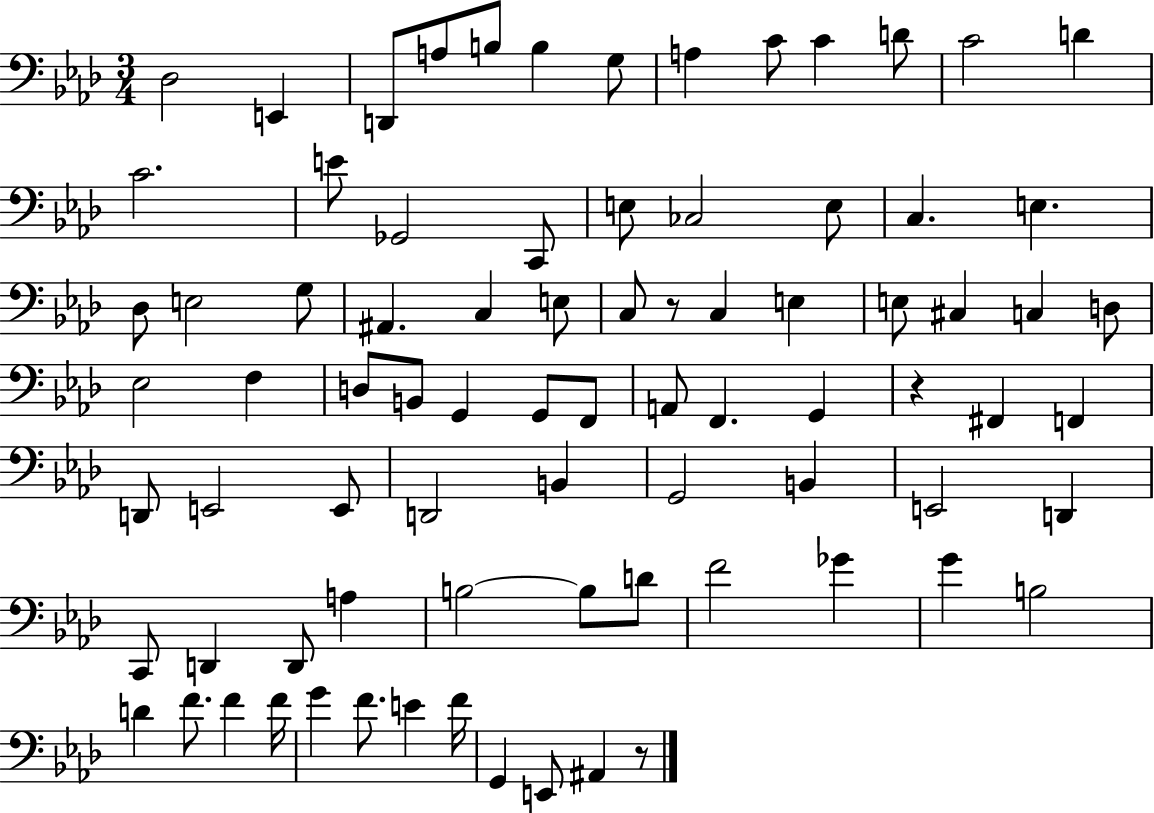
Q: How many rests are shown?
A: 3